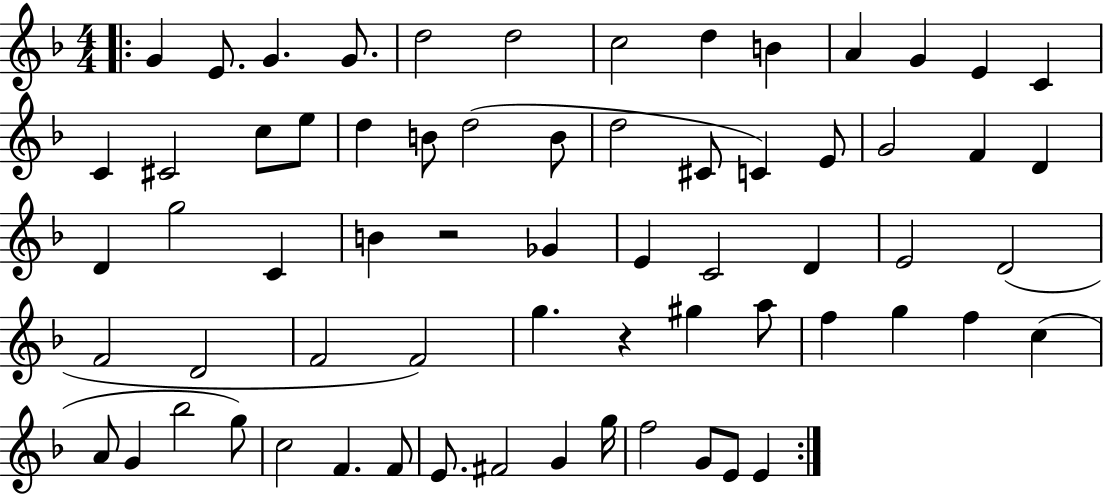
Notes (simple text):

G4/q E4/e. G4/q. G4/e. D5/h D5/h C5/h D5/q B4/q A4/q G4/q E4/q C4/q C4/q C#4/h C5/e E5/e D5/q B4/e D5/h B4/e D5/h C#4/e C4/q E4/e G4/h F4/q D4/q D4/q G5/h C4/q B4/q R/h Gb4/q E4/q C4/h D4/q E4/h D4/h F4/h D4/h F4/h F4/h G5/q. R/q G#5/q A5/e F5/q G5/q F5/q C5/q A4/e G4/q Bb5/h G5/e C5/h F4/q. F4/e E4/e. F#4/h G4/q G5/s F5/h G4/e E4/e E4/q